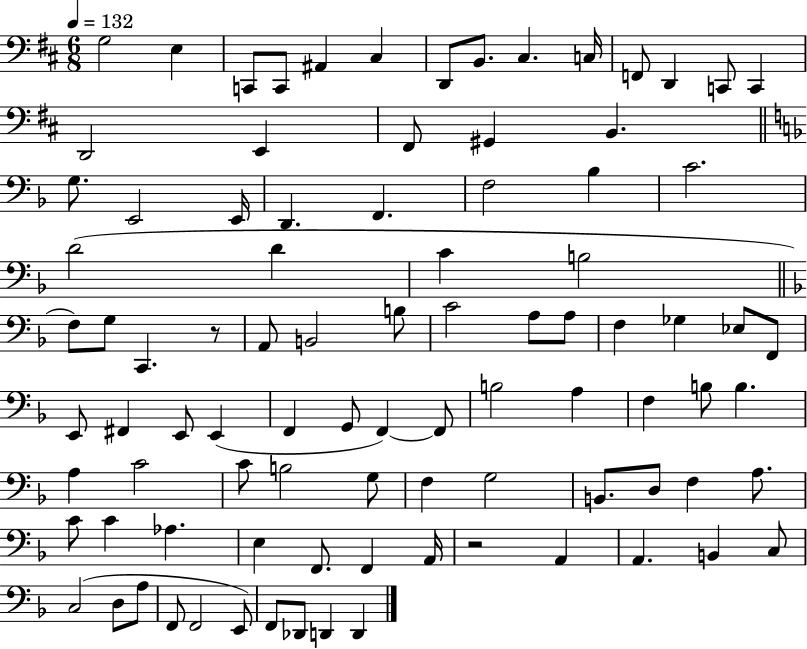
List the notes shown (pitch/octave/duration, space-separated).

G3/h E3/q C2/e C2/e A#2/q C#3/q D2/e B2/e. C#3/q. C3/s F2/e D2/q C2/e C2/q D2/h E2/q F#2/e G#2/q B2/q. G3/e. E2/h E2/s D2/q. F2/q. F3/h Bb3/q C4/h. D4/h D4/q C4/q B3/h F3/e G3/e C2/q. R/e A2/e B2/h B3/e C4/h A3/e A3/e F3/q Gb3/q Eb3/e F2/e E2/e F#2/q E2/e E2/q F2/q G2/e F2/q F2/e B3/h A3/q F3/q B3/e B3/q. A3/q C4/h C4/e B3/h G3/e F3/q G3/h B2/e. D3/e F3/q A3/e. C4/e C4/q Ab3/q. E3/q F2/e. F2/q A2/s R/h A2/q A2/q. B2/q C3/e C3/h D3/e A3/e F2/e F2/h E2/e F2/e Db2/e D2/q D2/q